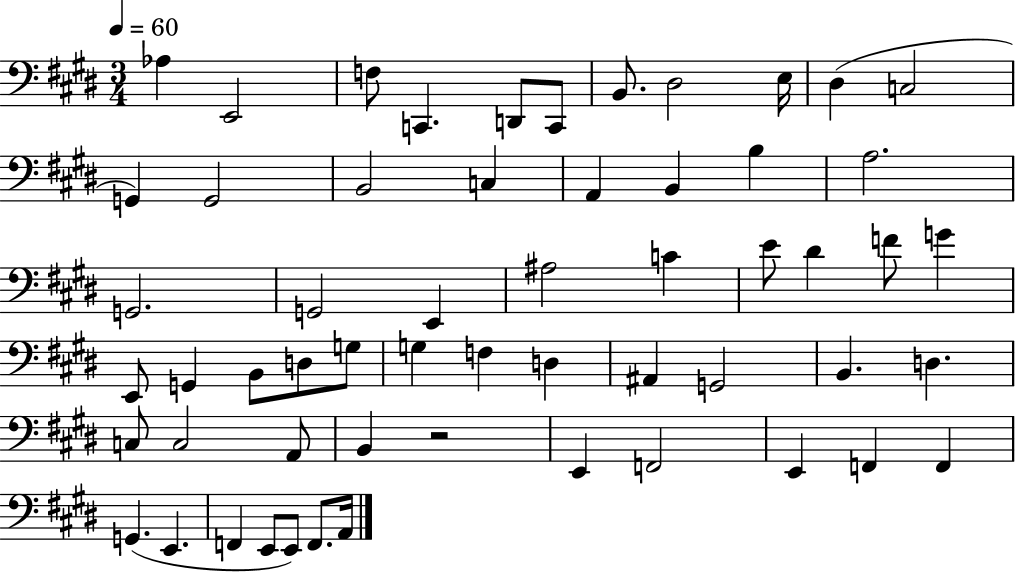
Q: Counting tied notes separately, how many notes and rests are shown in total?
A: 57